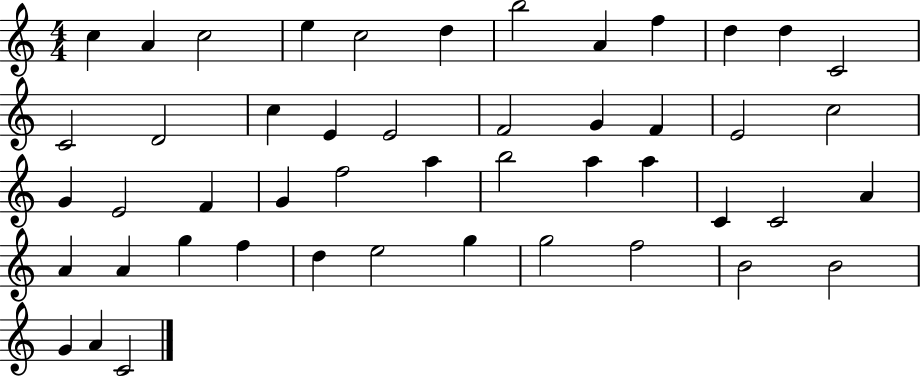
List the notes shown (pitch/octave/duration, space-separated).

C5/q A4/q C5/h E5/q C5/h D5/q B5/h A4/q F5/q D5/q D5/q C4/h C4/h D4/h C5/q E4/q E4/h F4/h G4/q F4/q E4/h C5/h G4/q E4/h F4/q G4/q F5/h A5/q B5/h A5/q A5/q C4/q C4/h A4/q A4/q A4/q G5/q F5/q D5/q E5/h G5/q G5/h F5/h B4/h B4/h G4/q A4/q C4/h